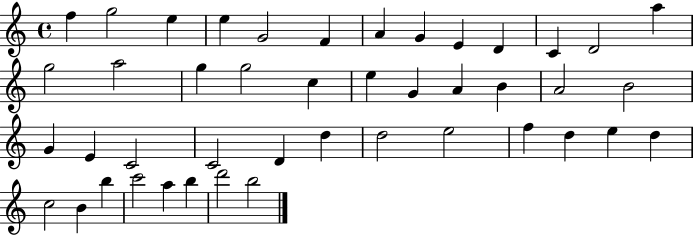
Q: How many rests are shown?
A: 0